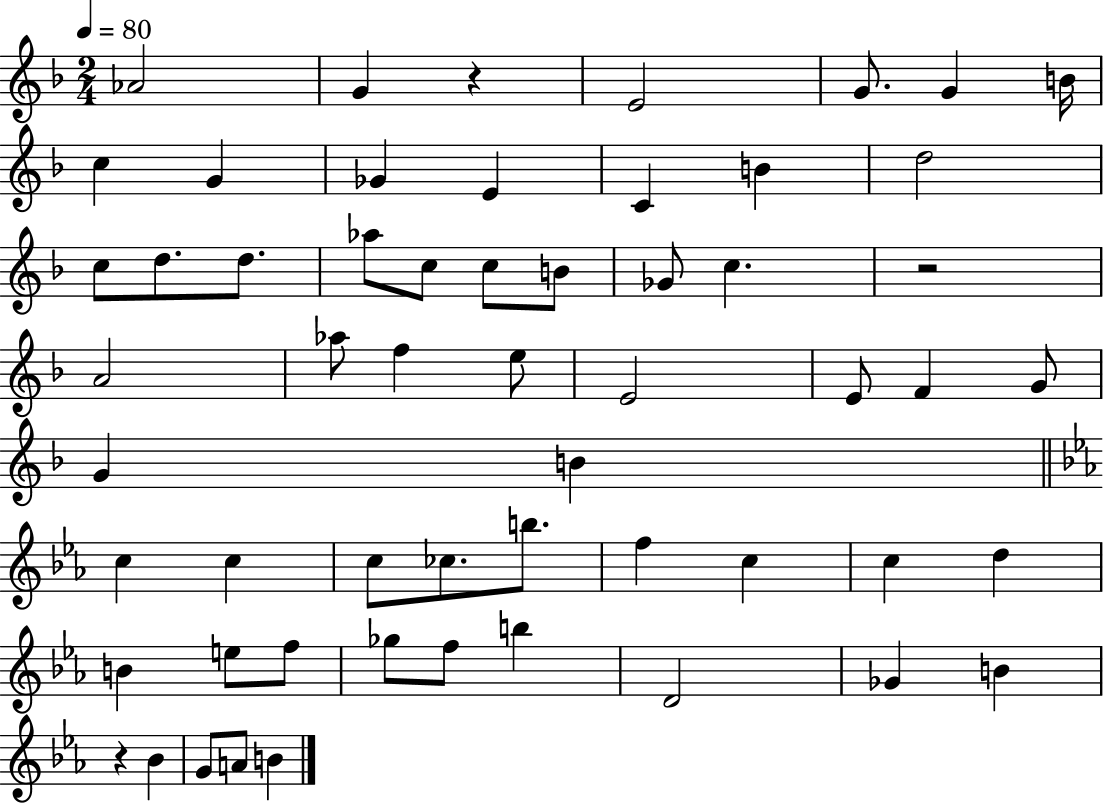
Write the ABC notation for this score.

X:1
T:
M:2/4
L:1/8
Q:1/4=80
K:F
_A4 | G2 z2 | E4 | G3/2 G2 =B/2 |
c2 G2 | _G2 E2 | C2 =B2 | d4 |
c d3/2 d3/2 | _a c c =B | _G c3 | z4 |
A4 | _a f2 e | E4 | E F2 G |
G2 =B2 ||
K:Eb
c2 c2 | c _c3/2 =b3/2 | f2 c2 | c2 d2 |
=B2 =e f | _g f =b2 | D4 | _G2 =B2 |
z2 B2 | G =A =B2 |]